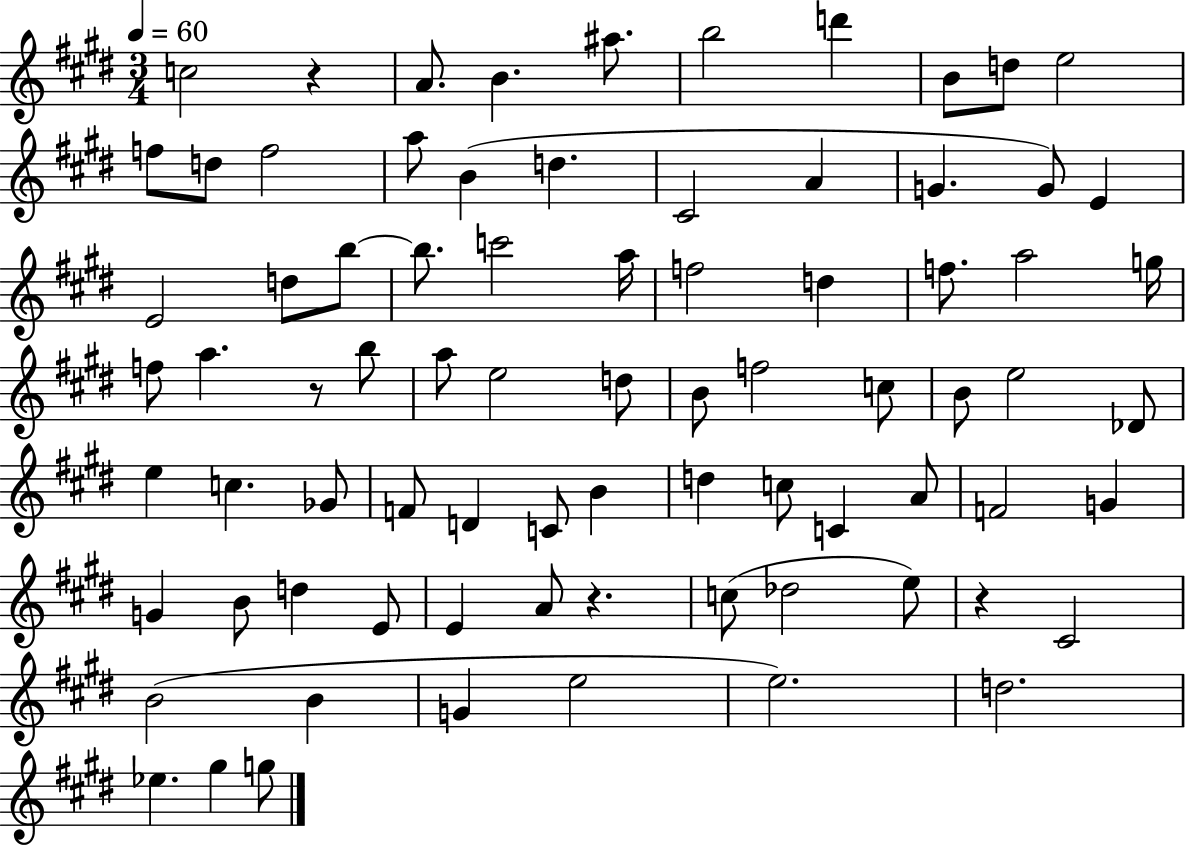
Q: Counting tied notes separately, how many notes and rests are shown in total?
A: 79